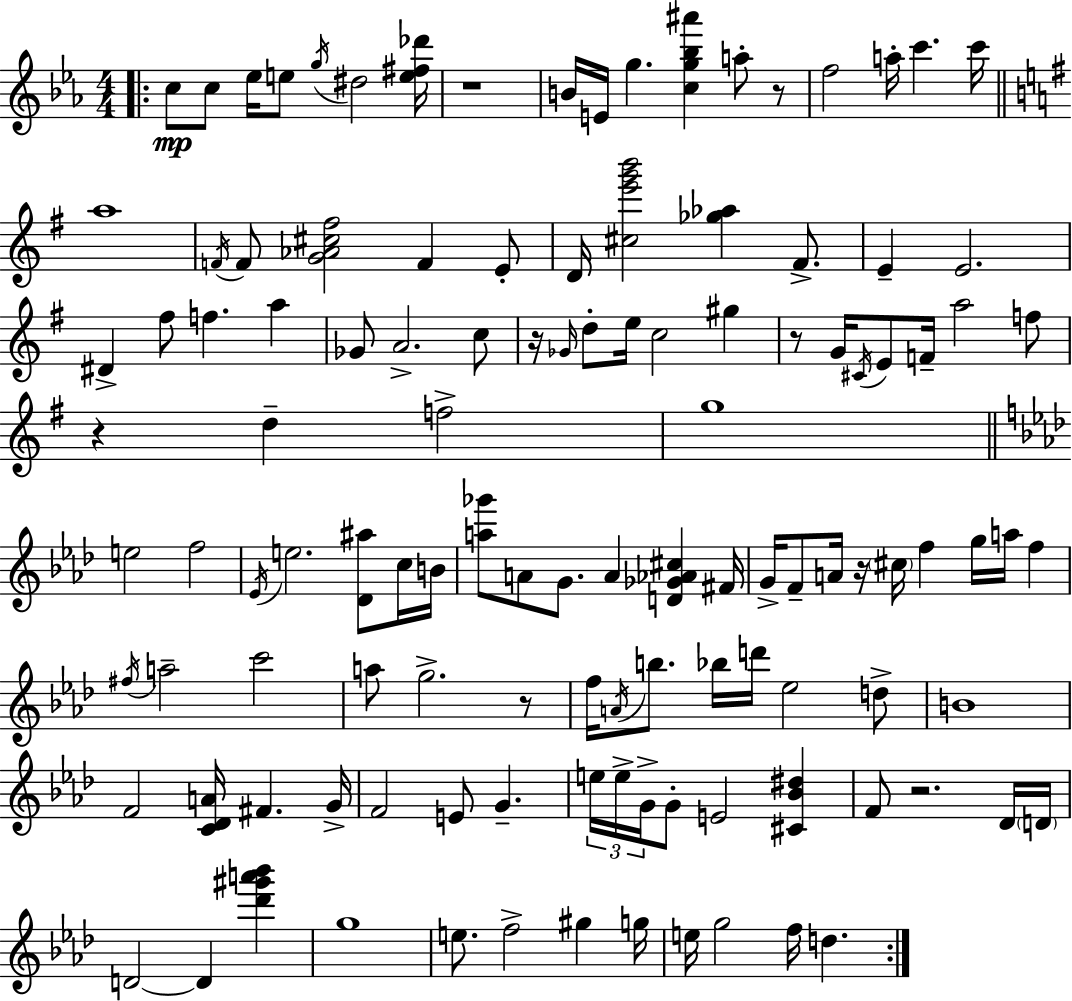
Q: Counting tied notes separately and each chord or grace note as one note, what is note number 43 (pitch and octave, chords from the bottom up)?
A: E4